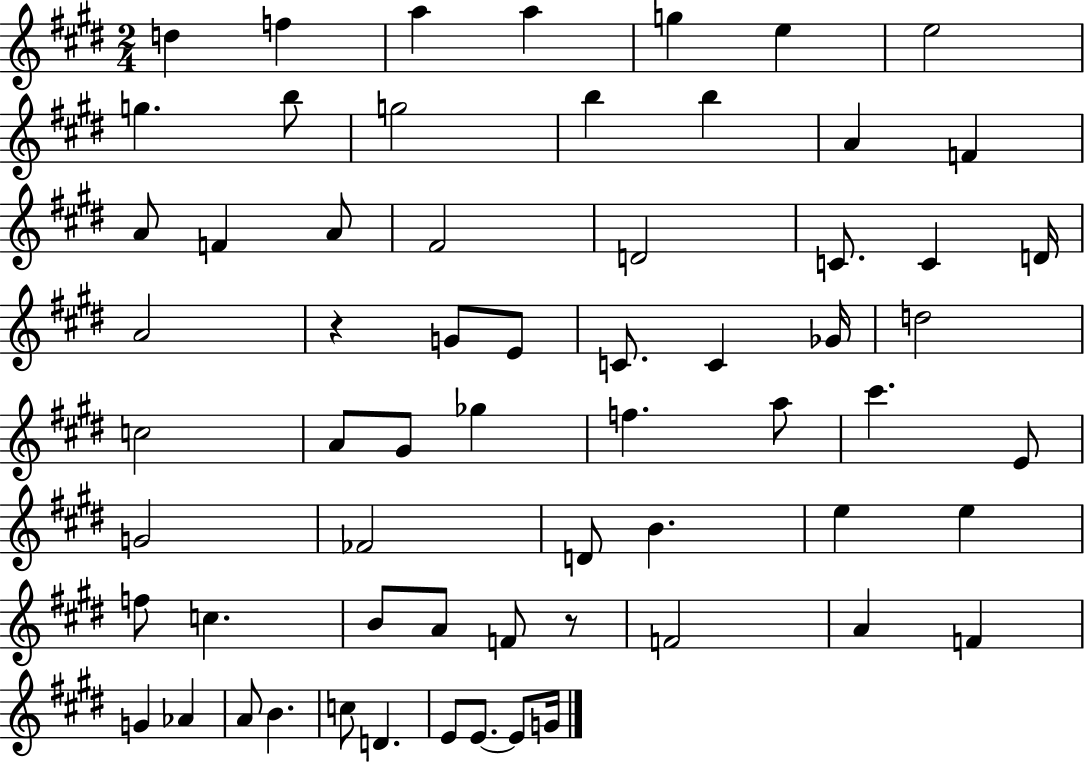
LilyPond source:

{
  \clef treble
  \numericTimeSignature
  \time 2/4
  \key e \major
  d''4 f''4 | a''4 a''4 | g''4 e''4 | e''2 | \break g''4. b''8 | g''2 | b''4 b''4 | a'4 f'4 | \break a'8 f'4 a'8 | fis'2 | d'2 | c'8. c'4 d'16 | \break a'2 | r4 g'8 e'8 | c'8. c'4 ges'16 | d''2 | \break c''2 | a'8 gis'8 ges''4 | f''4. a''8 | cis'''4. e'8 | \break g'2 | fes'2 | d'8 b'4. | e''4 e''4 | \break f''8 c''4. | b'8 a'8 f'8 r8 | f'2 | a'4 f'4 | \break g'4 aes'4 | a'8 b'4. | c''8 d'4. | e'8 e'8.~ e'8 g'16 | \break \bar "|."
}